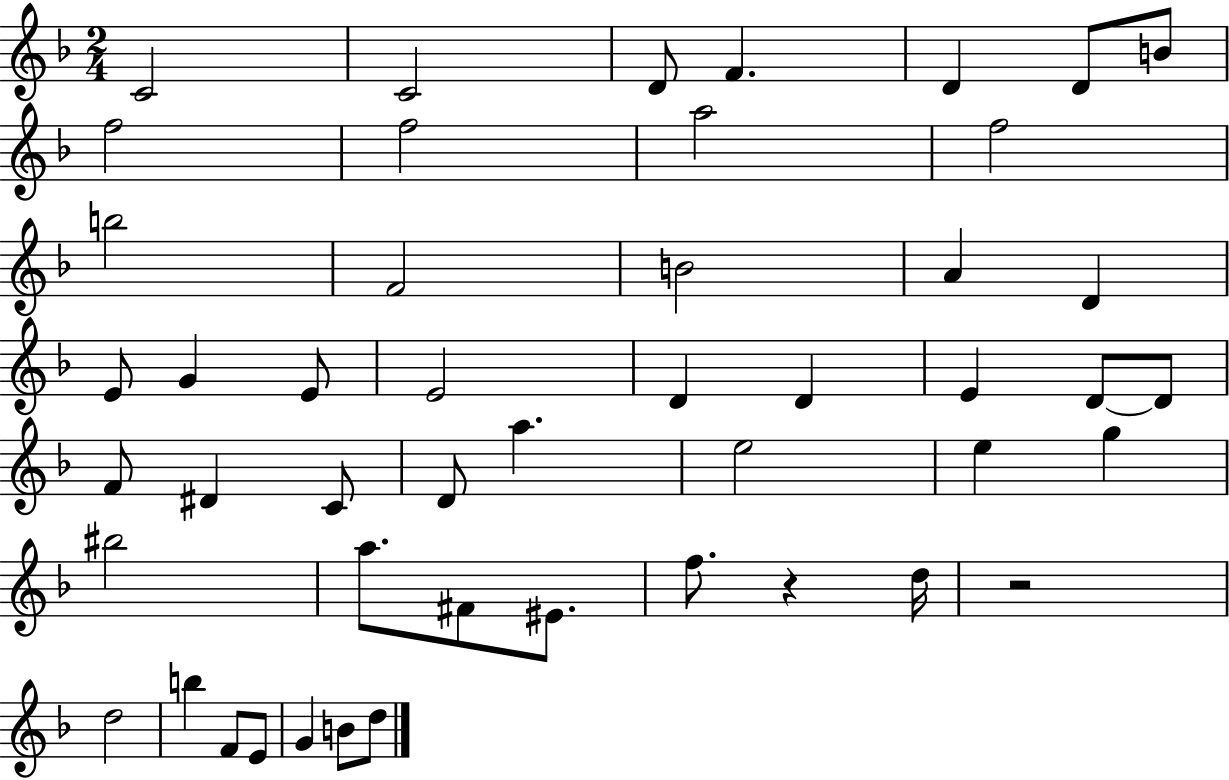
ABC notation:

X:1
T:
M:2/4
L:1/8
K:F
C4 | C4 | D F3 | D2 D =B |
f4 | f4 | a4 | f4 |
=b4 | F4 | =B4 | A2 D2 |
E G2 E | E4 | D2 D2 | E2 D- D |
F ^D2 C | D a3 | e4 | e2 g2 |
^b4 | a3/2 ^F ^E3/2 | f3/2 z2 d/2 | z4 |
d4 | =b2 F E | G2 =B d |]